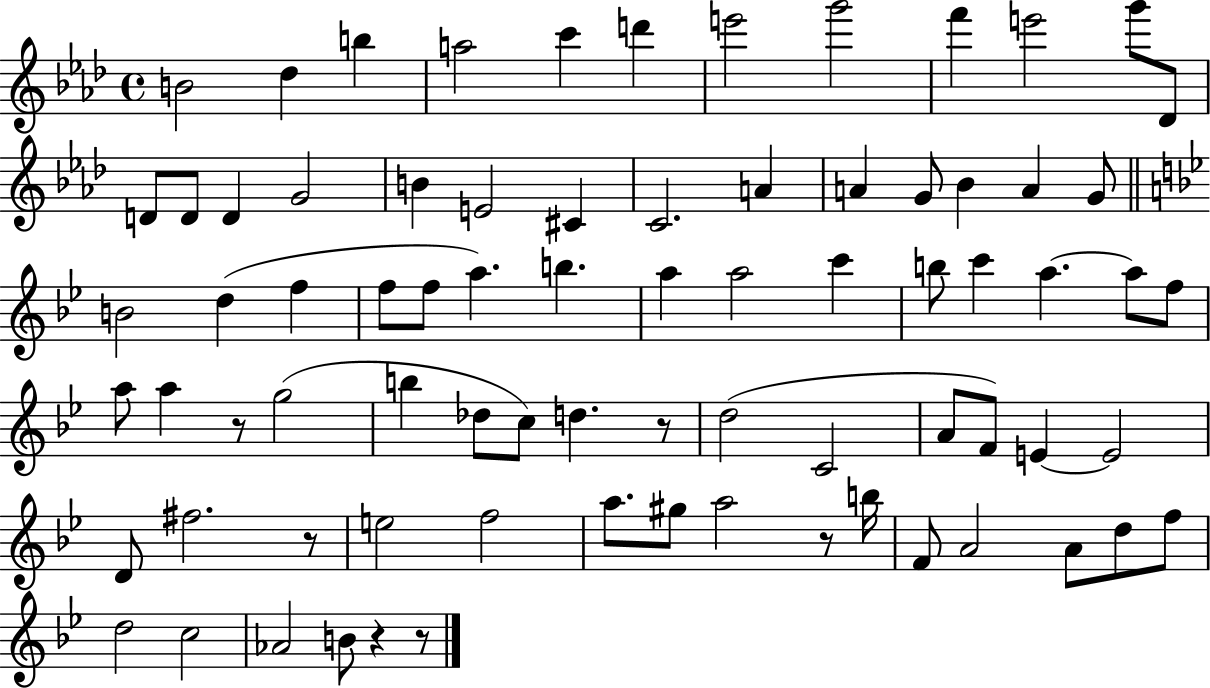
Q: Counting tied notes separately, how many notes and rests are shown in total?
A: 77